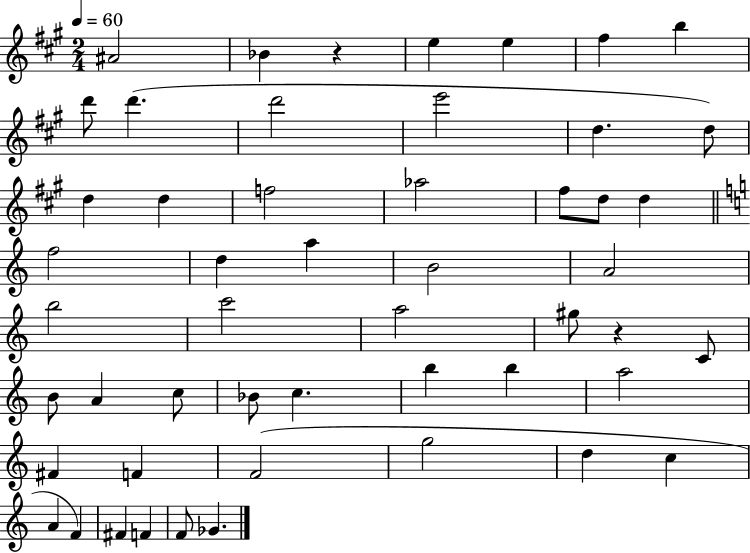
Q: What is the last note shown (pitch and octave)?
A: Gb4